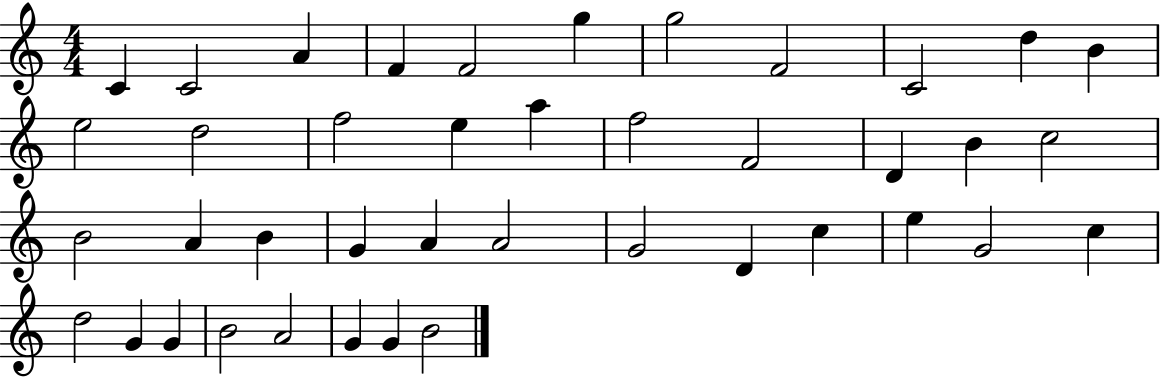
C4/q C4/h A4/q F4/q F4/h G5/q G5/h F4/h C4/h D5/q B4/q E5/h D5/h F5/h E5/q A5/q F5/h F4/h D4/q B4/q C5/h B4/h A4/q B4/q G4/q A4/q A4/h G4/h D4/q C5/q E5/q G4/h C5/q D5/h G4/q G4/q B4/h A4/h G4/q G4/q B4/h